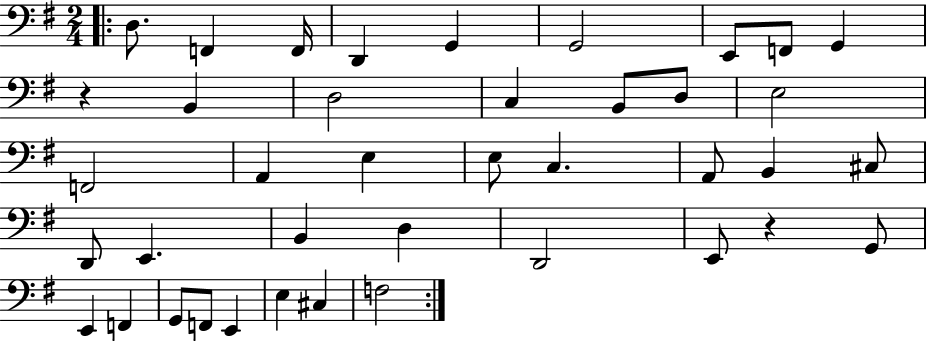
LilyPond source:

{
  \clef bass
  \numericTimeSignature
  \time 2/4
  \key g \major
  \repeat volta 2 { \bar ".|:" d8. f,4 f,16 | d,4 g,4 | g,2 | e,8 f,8 g,4 | \break r4 b,4 | d2 | c4 b,8 d8 | e2 | \break f,2 | a,4 e4 | e8 c4. | a,8 b,4 cis8 | \break d,8 e,4. | b,4 d4 | d,2 | e,8 r4 g,8 | \break e,4 f,4 | g,8 f,8 e,4 | e4 cis4 | f2 | \break }
}